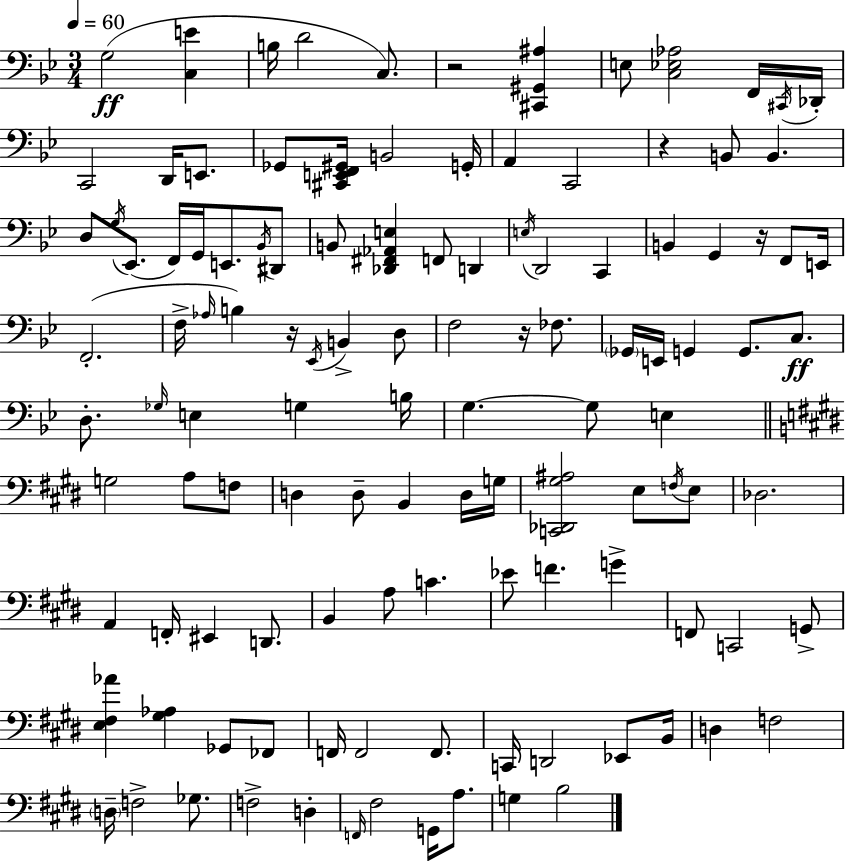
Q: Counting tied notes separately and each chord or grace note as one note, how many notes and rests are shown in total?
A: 118